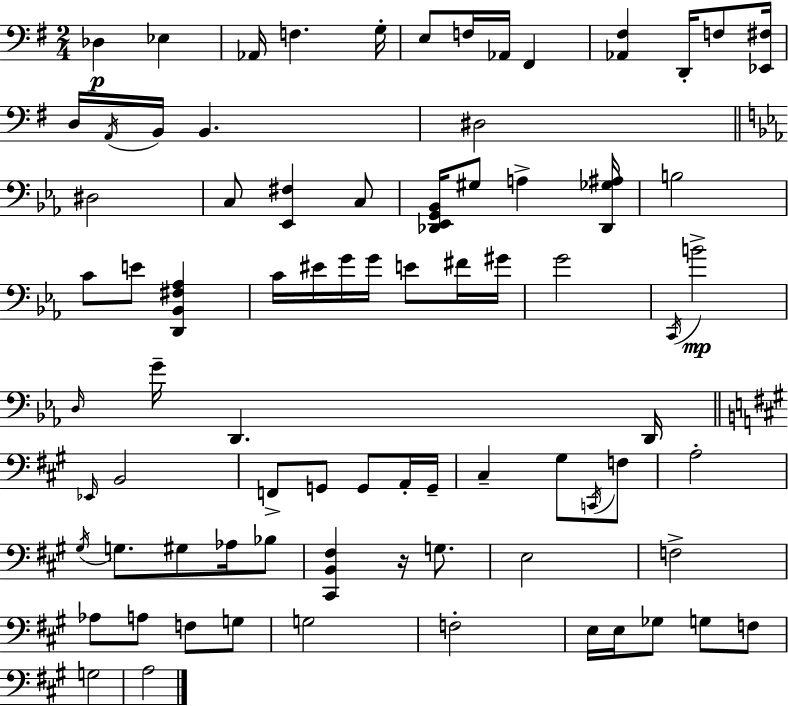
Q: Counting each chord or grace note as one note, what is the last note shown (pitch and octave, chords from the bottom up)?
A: A3